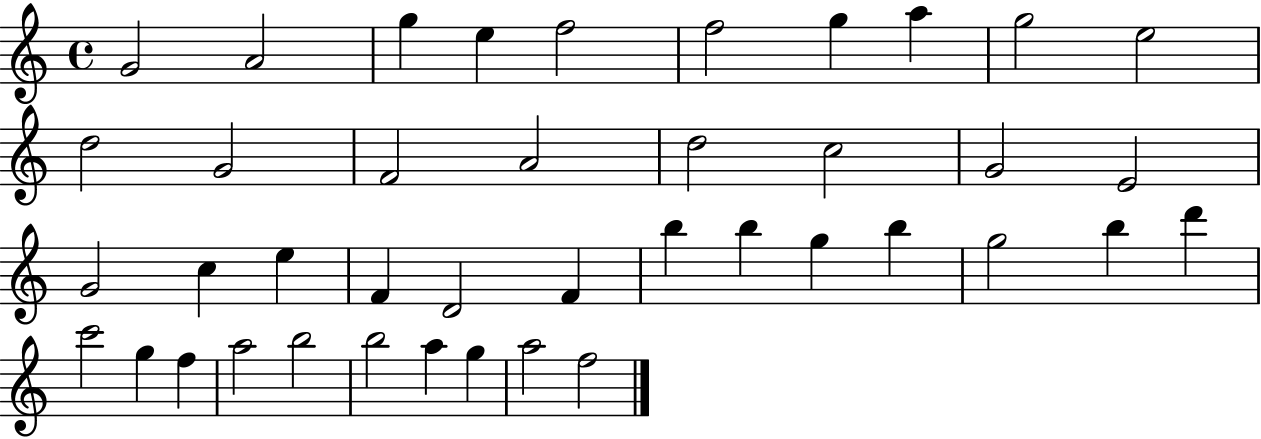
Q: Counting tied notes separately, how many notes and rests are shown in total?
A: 41